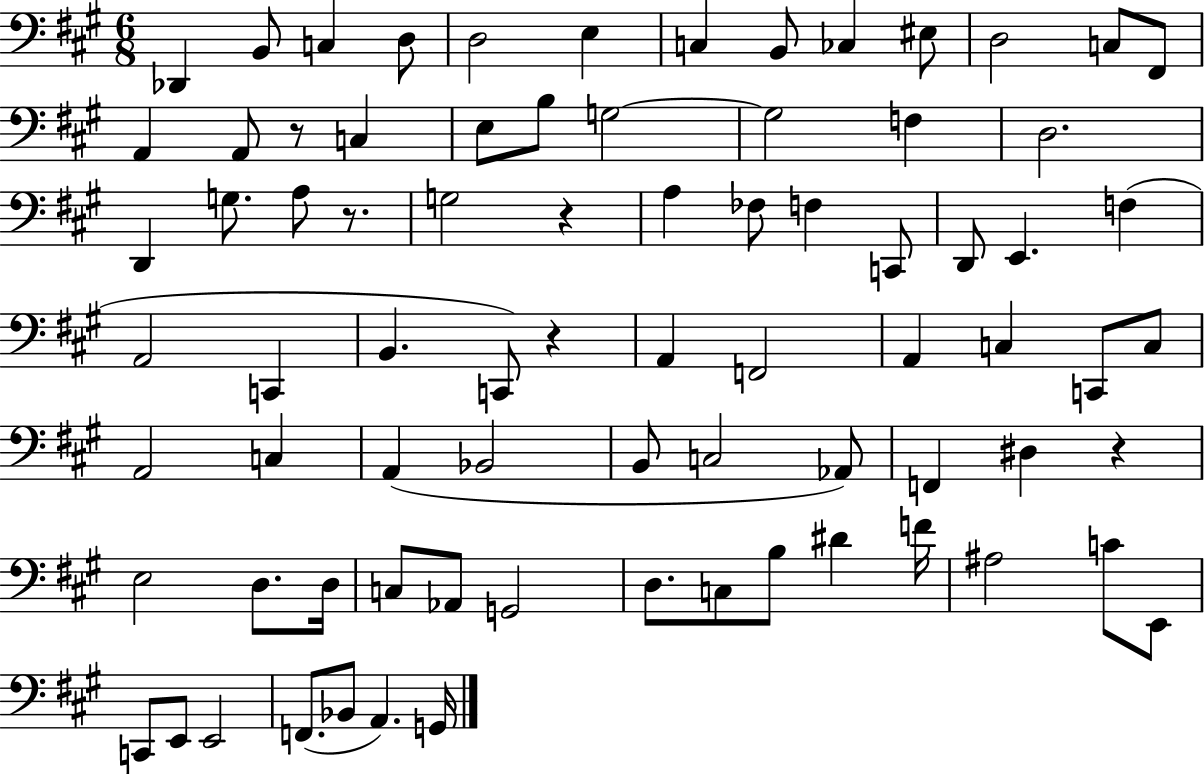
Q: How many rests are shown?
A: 5